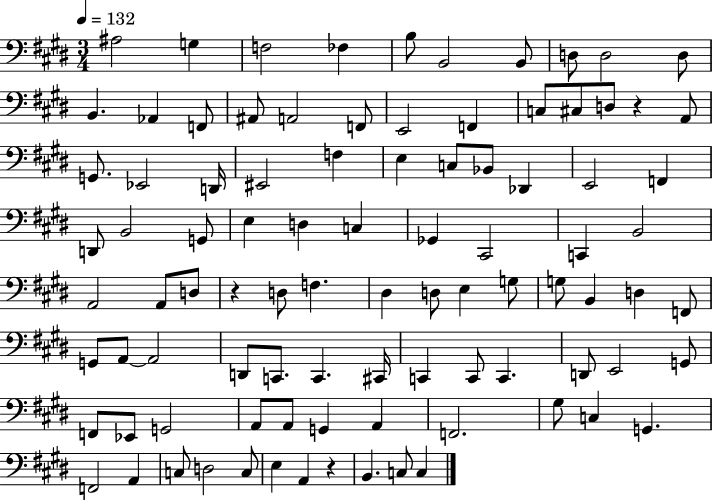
X:1
T:
M:3/4
L:1/8
Q:1/4=132
K:E clef=bass
^A,4 =G,2 | =F,4 _F,2 | B, B,,4 B,, | =D, =D,4 =D, |
B,,3 _A,,2 =F,, | ^A,, =A,,4 =F,, | E,,4 =F,,2 | =C, ^C, =D, z2 A,, |
=G,,3/2 _E,,4 =D,,/2 | ^E,,4 =F,2 | E,2 =C, _B,, _D,,2 | E,,4 =F,,2 |
=D,, B,,4 =G,, | E,2 =D,2 =C,2 | _G,,2 C,,4 | =C,,2 B,,4 |
A,,4 A,, =D, | z2 =D, =F,3 | D,2 =D, E,2 =G, | =G, B,,2 =D,2 =F,, |
=G,, A,,- A,,4 | =D,, =C,,3/2 =C,,3 ^C,,/2 | =C,,2 =C,, =C,,3 | =D,, E,,4 =G,, |
=F,, _E,, =G,,4 | A,, A,, =G,,2 A,,2 | =F,,6 | G, =C,2 =G,,3 |
=F,,4 A,,2 | =C, =D,4 =C, | E,2 A,,2 z2 | B,,3 =C, =C,2 |]